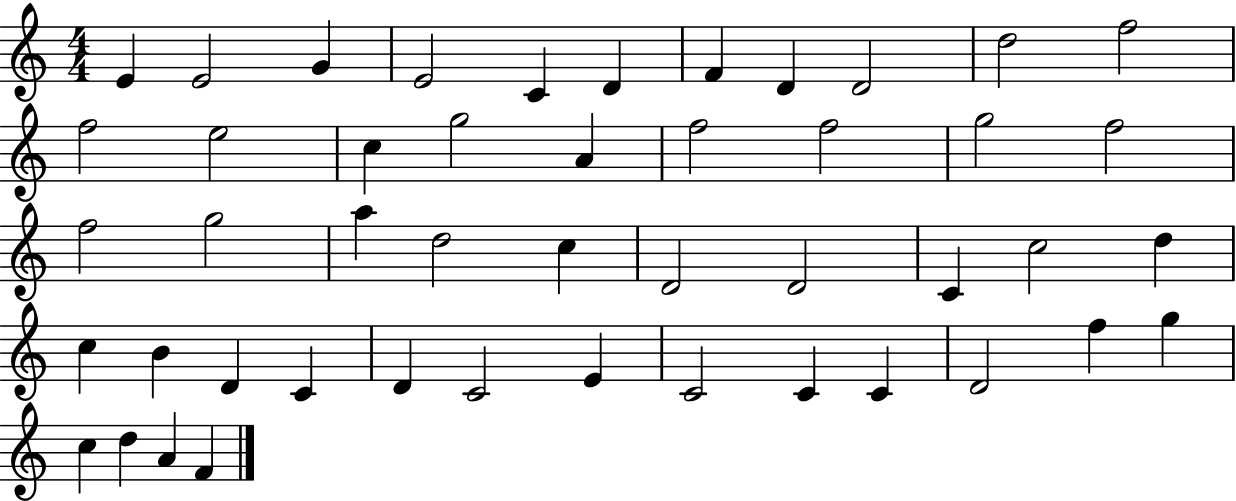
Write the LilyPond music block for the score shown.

{
  \clef treble
  \numericTimeSignature
  \time 4/4
  \key c \major
  e'4 e'2 g'4 | e'2 c'4 d'4 | f'4 d'4 d'2 | d''2 f''2 | \break f''2 e''2 | c''4 g''2 a'4 | f''2 f''2 | g''2 f''2 | \break f''2 g''2 | a''4 d''2 c''4 | d'2 d'2 | c'4 c''2 d''4 | \break c''4 b'4 d'4 c'4 | d'4 c'2 e'4 | c'2 c'4 c'4 | d'2 f''4 g''4 | \break c''4 d''4 a'4 f'4 | \bar "|."
}